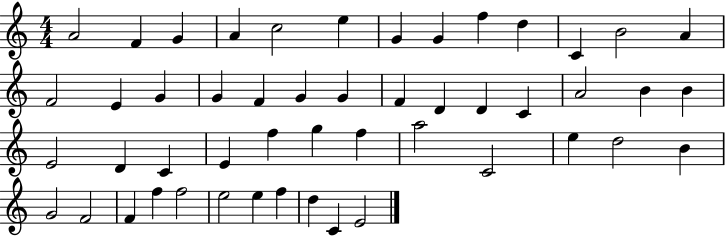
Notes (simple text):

A4/h F4/q G4/q A4/q C5/h E5/q G4/q G4/q F5/q D5/q C4/q B4/h A4/q F4/h E4/q G4/q G4/q F4/q G4/q G4/q F4/q D4/q D4/q C4/q A4/h B4/q B4/q E4/h D4/q C4/q E4/q F5/q G5/q F5/q A5/h C4/h E5/q D5/h B4/q G4/h F4/h F4/q F5/q F5/h E5/h E5/q F5/q D5/q C4/q E4/h